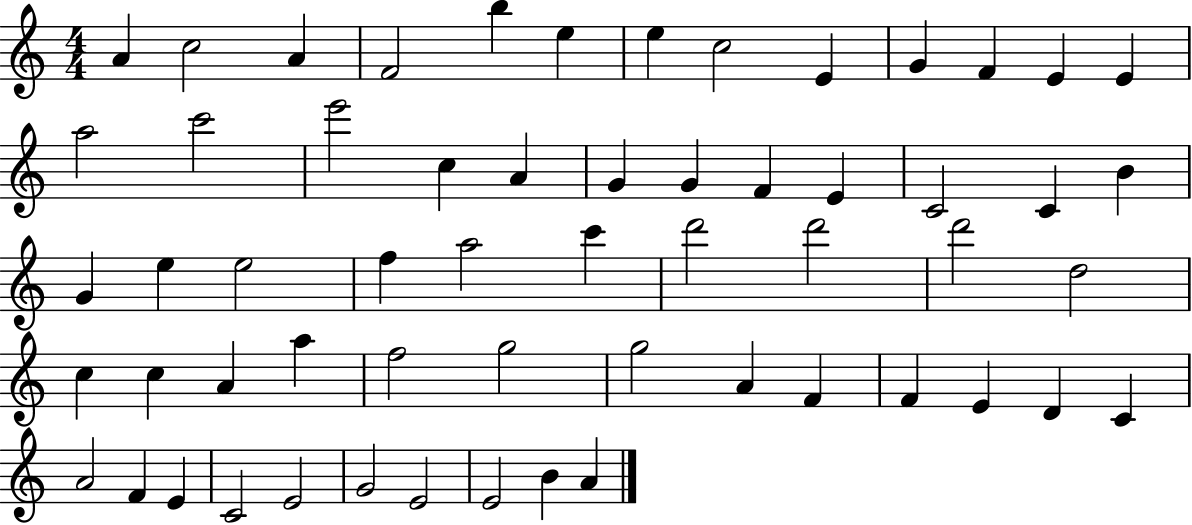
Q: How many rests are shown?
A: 0